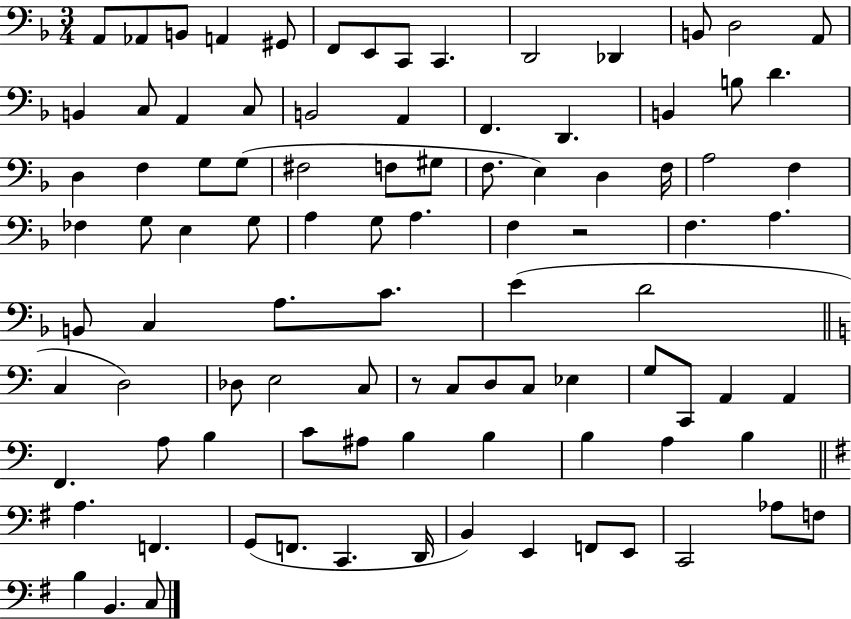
A2/e Ab2/e B2/e A2/q G#2/e F2/e E2/e C2/e C2/q. D2/h Db2/q B2/e D3/h A2/e B2/q C3/e A2/q C3/e B2/h A2/q F2/q. D2/q. B2/q B3/e D4/q. D3/q F3/q G3/e G3/e F#3/h F3/e G#3/e F3/e. E3/q D3/q F3/s A3/h F3/q Fb3/q G3/e E3/q G3/e A3/q G3/e A3/q. F3/q R/h F3/q. A3/q. B2/e C3/q A3/e. C4/e. E4/q D4/h C3/q D3/h Db3/e E3/h C3/e R/e C3/e D3/e C3/e Eb3/q G3/e C2/e A2/q A2/q F2/q. A3/e B3/q C4/e A#3/e B3/q B3/q B3/q A3/q B3/q A3/q. F2/q. G2/e F2/e. C2/q. D2/s B2/q E2/q F2/e E2/e C2/h Ab3/e F3/e B3/q B2/q. C3/e